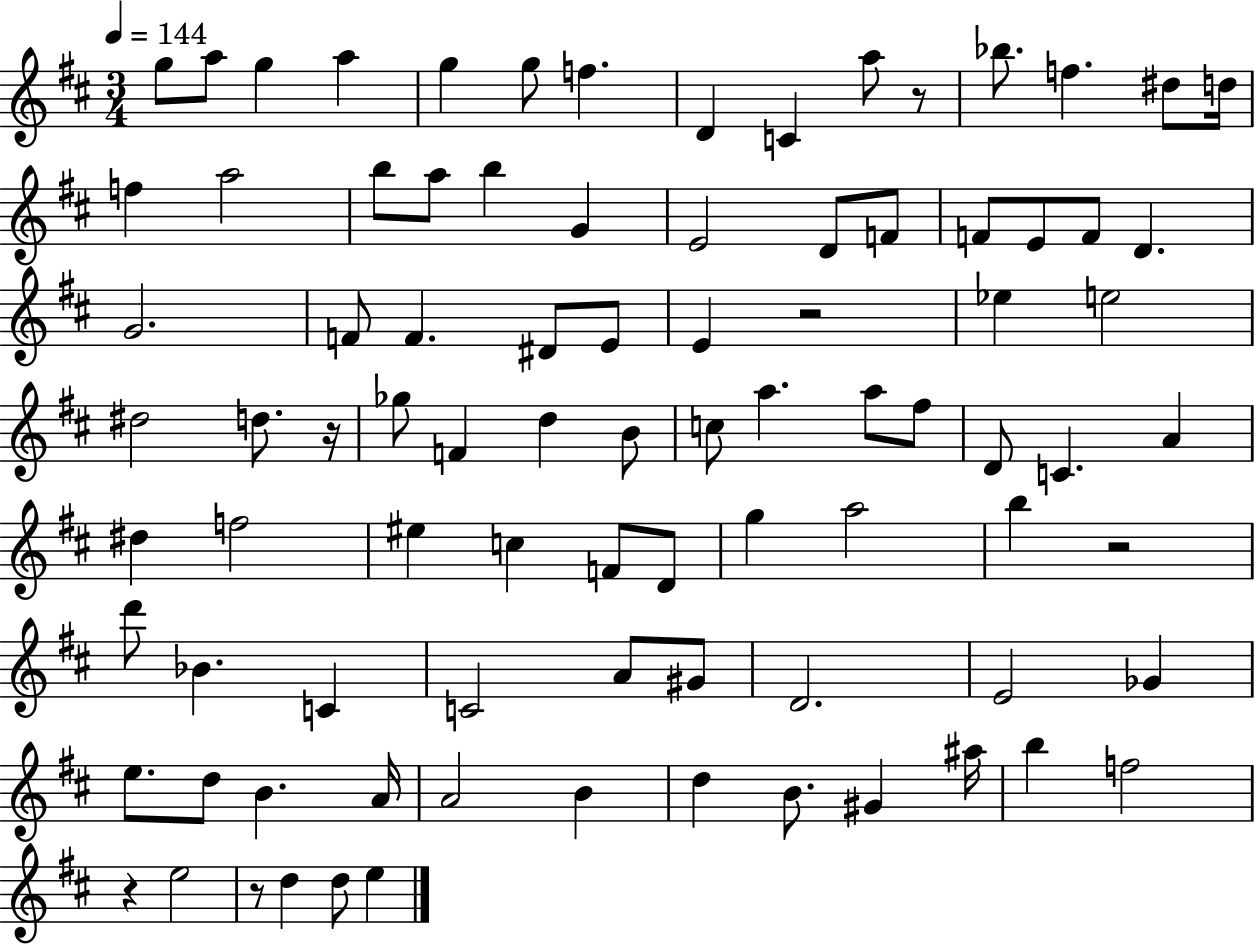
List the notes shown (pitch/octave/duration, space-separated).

G5/e A5/e G5/q A5/q G5/q G5/e F5/q. D4/q C4/q A5/e R/e Bb5/e. F5/q. D#5/e D5/s F5/q A5/h B5/e A5/e B5/q G4/q E4/h D4/e F4/e F4/e E4/e F4/e D4/q. G4/h. F4/e F4/q. D#4/e E4/e E4/q R/h Eb5/q E5/h D#5/h D5/e. R/s Gb5/e F4/q D5/q B4/e C5/e A5/q. A5/e F#5/e D4/e C4/q. A4/q D#5/q F5/h E#5/q C5/q F4/e D4/e G5/q A5/h B5/q R/h D6/e Bb4/q. C4/q C4/h A4/e G#4/e D4/h. E4/h Gb4/q E5/e. D5/e B4/q. A4/s A4/h B4/q D5/q B4/e. G#4/q A#5/s B5/q F5/h R/q E5/h R/e D5/q D5/e E5/q